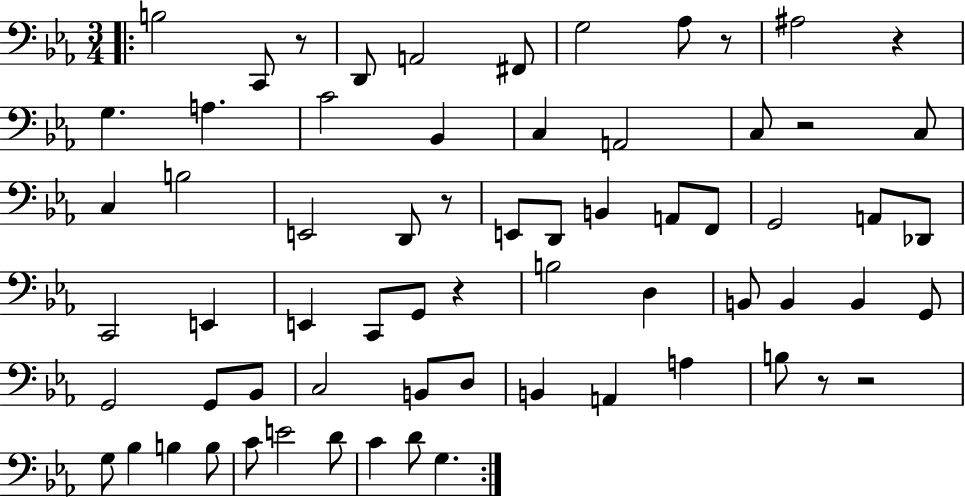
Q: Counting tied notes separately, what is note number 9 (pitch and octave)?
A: G3